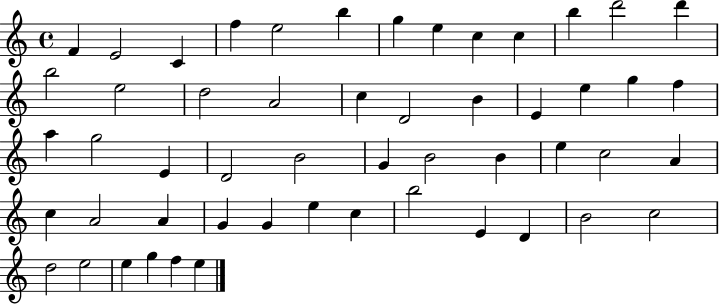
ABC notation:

X:1
T:
M:C
L:1/8
K:C
F2 E4 C2 | f2 e4 b2 | g2 e2 c2 c2 | b2 d'4 d'2 |
b4 e4 | d4 A4 | c2 D4 B2 | E2 e2 g2 f2 |
a2 g4 E2 | D4 B4 | G2 B4 B2 | e2 c4 A2 |
c2 A4 A2 | G2 G2 e2 c2 | b4 E2 D2 | B4 c4 |
d4 e4 | e2 g2 f2 e2 |]